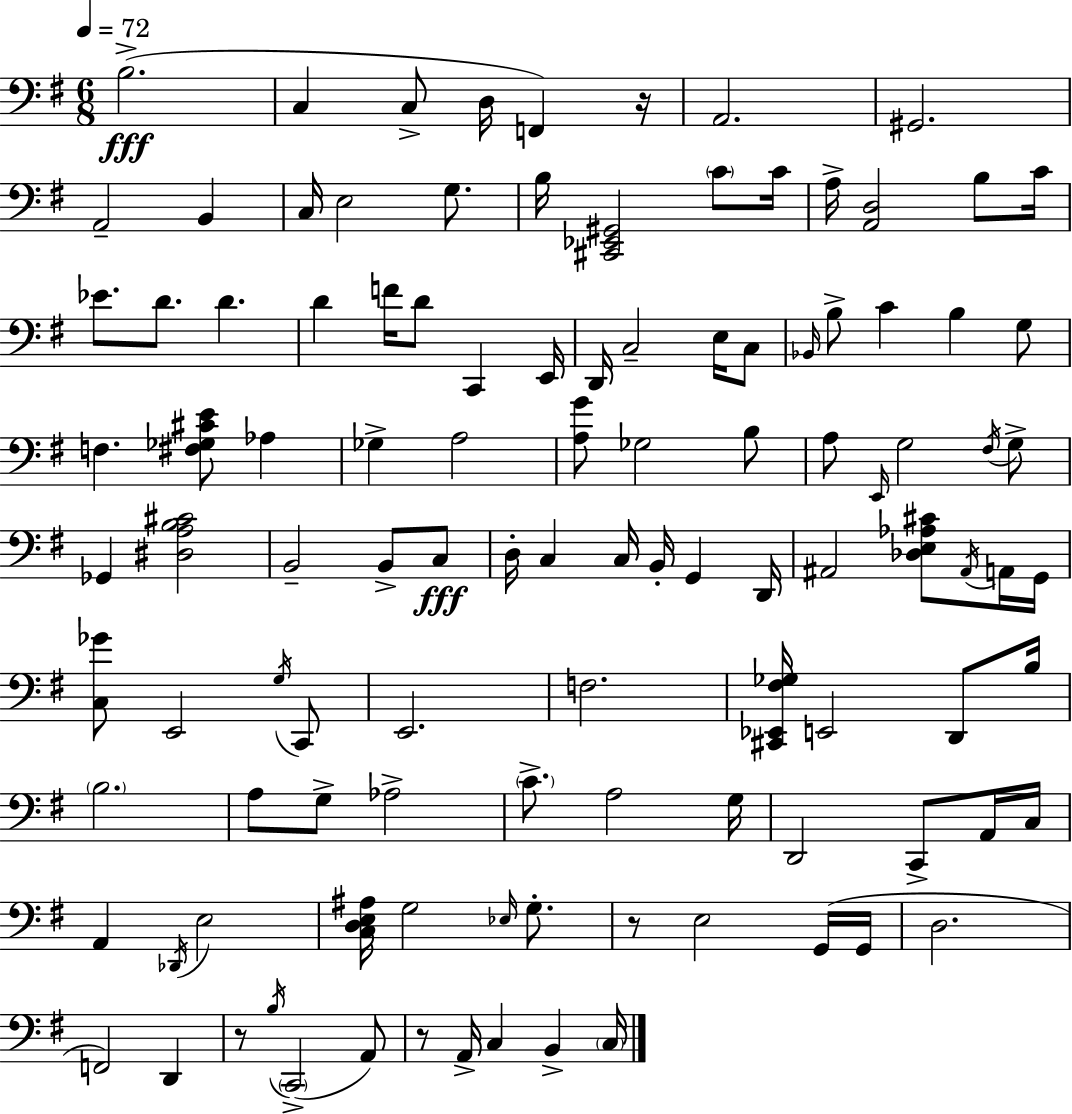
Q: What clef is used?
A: bass